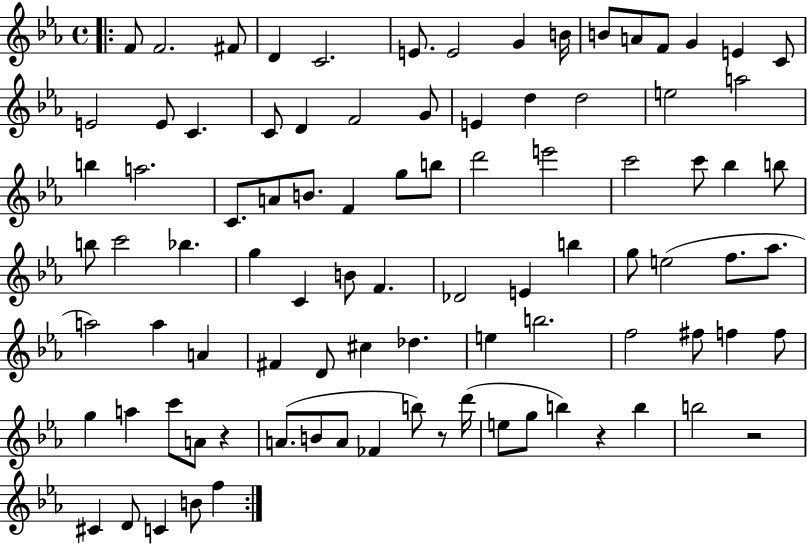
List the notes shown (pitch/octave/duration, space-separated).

F4/e F4/h. F#4/e D4/q C4/h. E4/e. E4/h G4/q B4/s B4/e A4/e F4/e G4/q E4/q C4/e E4/h E4/e C4/q. C4/e D4/q F4/h G4/e E4/q D5/q D5/h E5/h A5/h B5/q A5/h. C4/e. A4/e B4/e. F4/q G5/e B5/e D6/h E6/h C6/h C6/e Bb5/q B5/e B5/e C6/h Bb5/q. G5/q C4/q B4/e F4/q. Db4/h E4/q B5/q G5/e E5/h F5/e. Ab5/e. A5/h A5/q A4/q F#4/q D4/e C#5/q Db5/q. E5/q B5/h. F5/h F#5/e F5/q F5/e G5/q A5/q C6/e A4/e R/q A4/e. B4/e A4/e Fb4/q B5/e R/e D6/s E5/e G5/e B5/q R/q B5/q B5/h R/h C#4/q D4/e C4/q B4/e F5/q